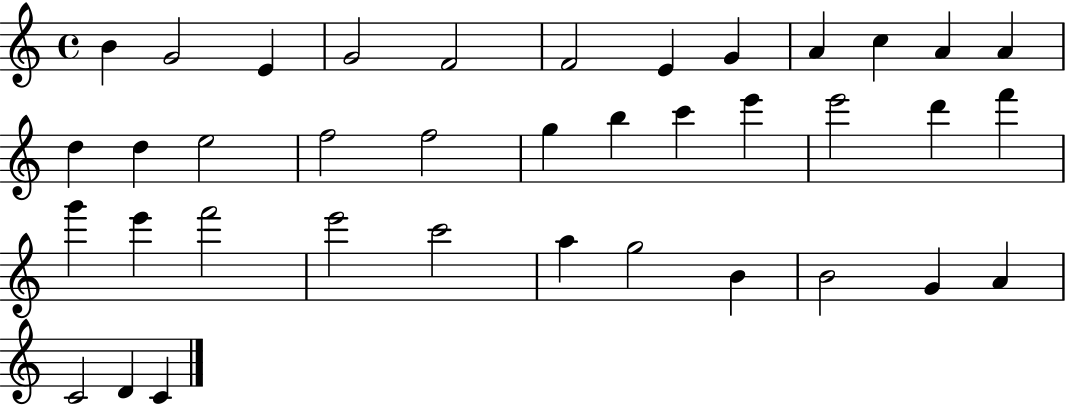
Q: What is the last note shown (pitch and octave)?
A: C4